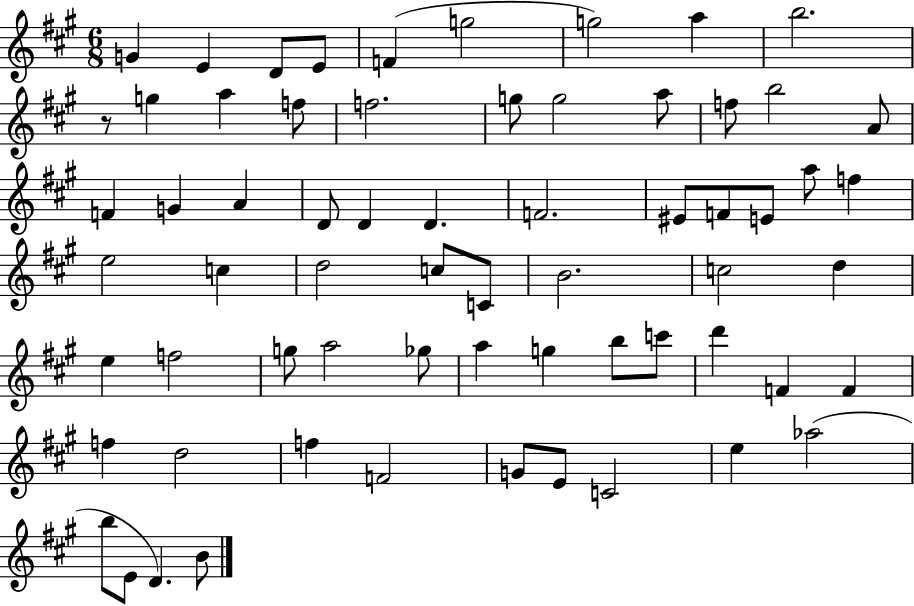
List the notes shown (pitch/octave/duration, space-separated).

G4/q E4/q D4/e E4/e F4/q G5/h G5/h A5/q B5/h. R/e G5/q A5/q F5/e F5/h. G5/e G5/h A5/e F5/e B5/h A4/e F4/q G4/q A4/q D4/e D4/q D4/q. F4/h. E#4/e F4/e E4/e A5/e F5/q E5/h C5/q D5/h C5/e C4/e B4/h. C5/h D5/q E5/q F5/h G5/e A5/h Gb5/e A5/q G5/q B5/e C6/e D6/q F4/q F4/q F5/q D5/h F5/q F4/h G4/e E4/e C4/h E5/q Ab5/h B5/e E4/e D4/q. B4/e